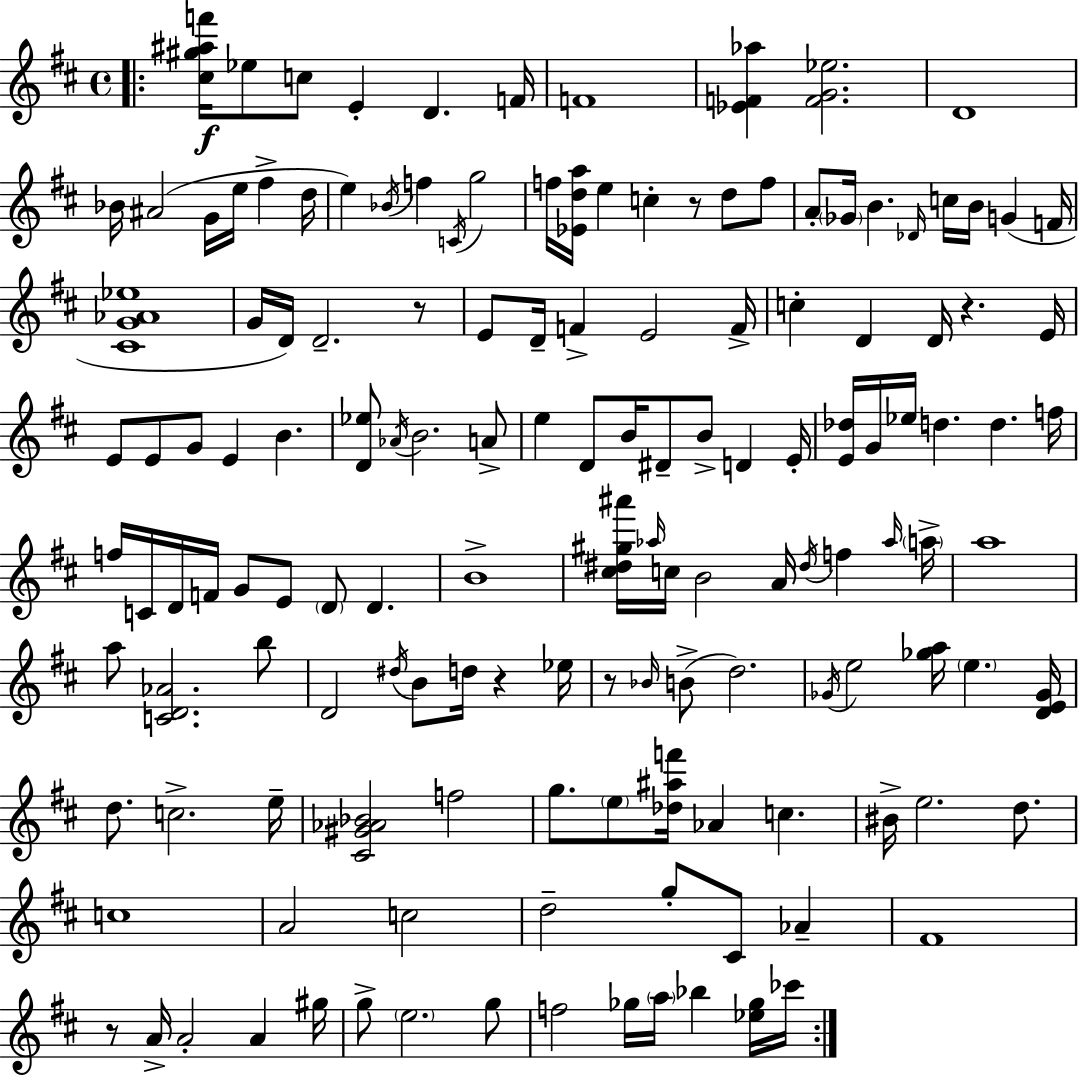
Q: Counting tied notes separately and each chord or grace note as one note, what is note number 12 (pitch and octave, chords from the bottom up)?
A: A#4